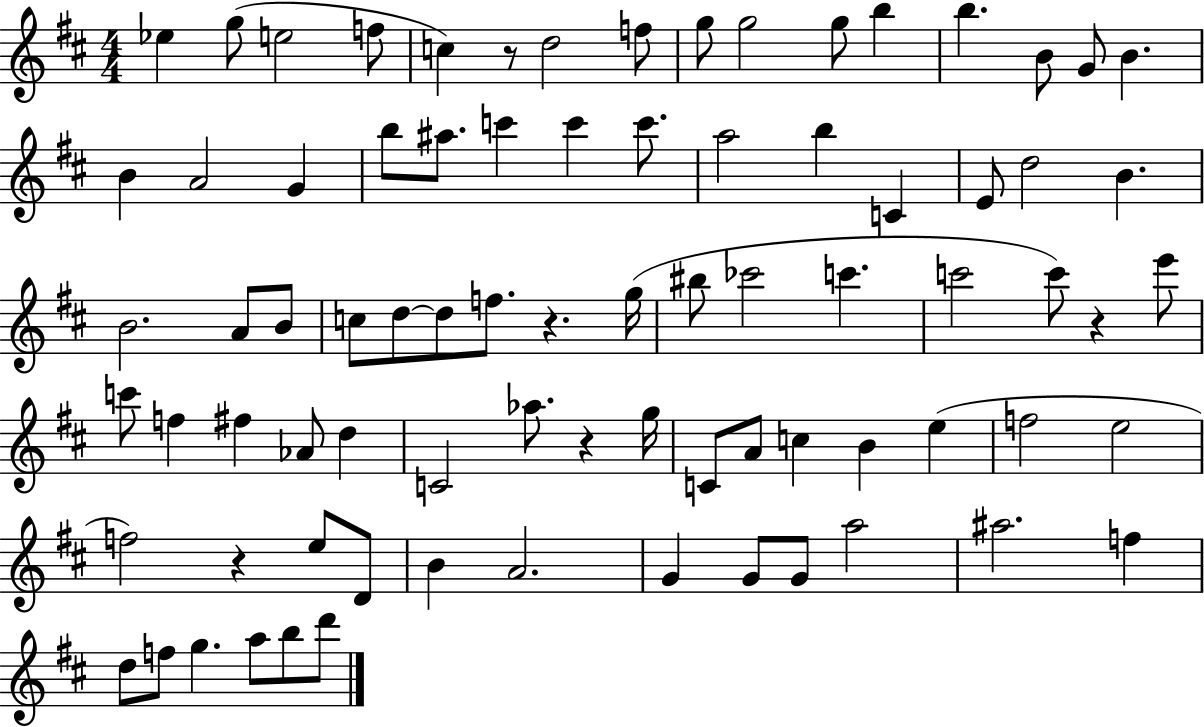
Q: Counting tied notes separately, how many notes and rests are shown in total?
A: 80